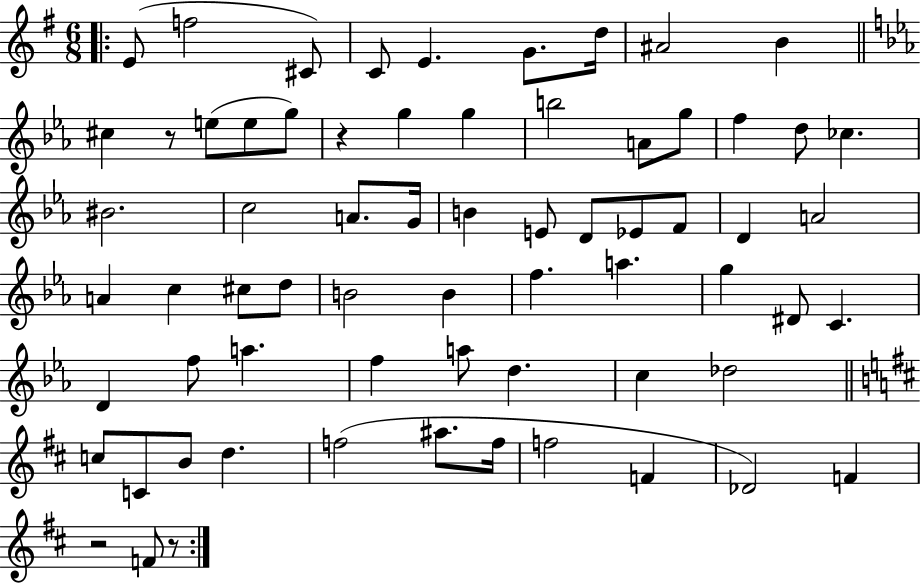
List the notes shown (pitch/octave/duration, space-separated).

E4/e F5/h C#4/e C4/e E4/q. G4/e. D5/s A#4/h B4/q C#5/q R/e E5/e E5/e G5/e R/q G5/q G5/q B5/h A4/e G5/e F5/q D5/e Cb5/q. B#4/h. C5/h A4/e. G4/s B4/q E4/e D4/e Eb4/e F4/e D4/q A4/h A4/q C5/q C#5/e D5/e B4/h B4/q F5/q. A5/q. G5/q D#4/e C4/q. D4/q F5/e A5/q. F5/q A5/e D5/q. C5/q Db5/h C5/e C4/e B4/e D5/q. F5/h A#5/e. F5/s F5/h F4/q Db4/h F4/q R/h F4/e R/e